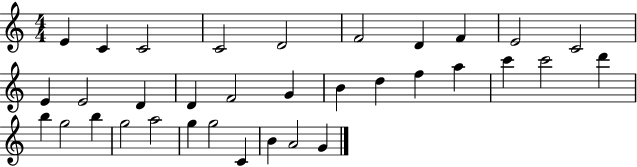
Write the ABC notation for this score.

X:1
T:
M:4/4
L:1/8
K:C
E2 C2 C4 | C4 D4 | F4 D2 F2 | E4 C4 |
E2 E4 D2 | D2 F4 G2 | B2 d2 f2 a2 | c'2 c'4 d'2 |
b2 g4 b2 | g4 a4 | g2 g4 C2 | B2 A4 G2 |]